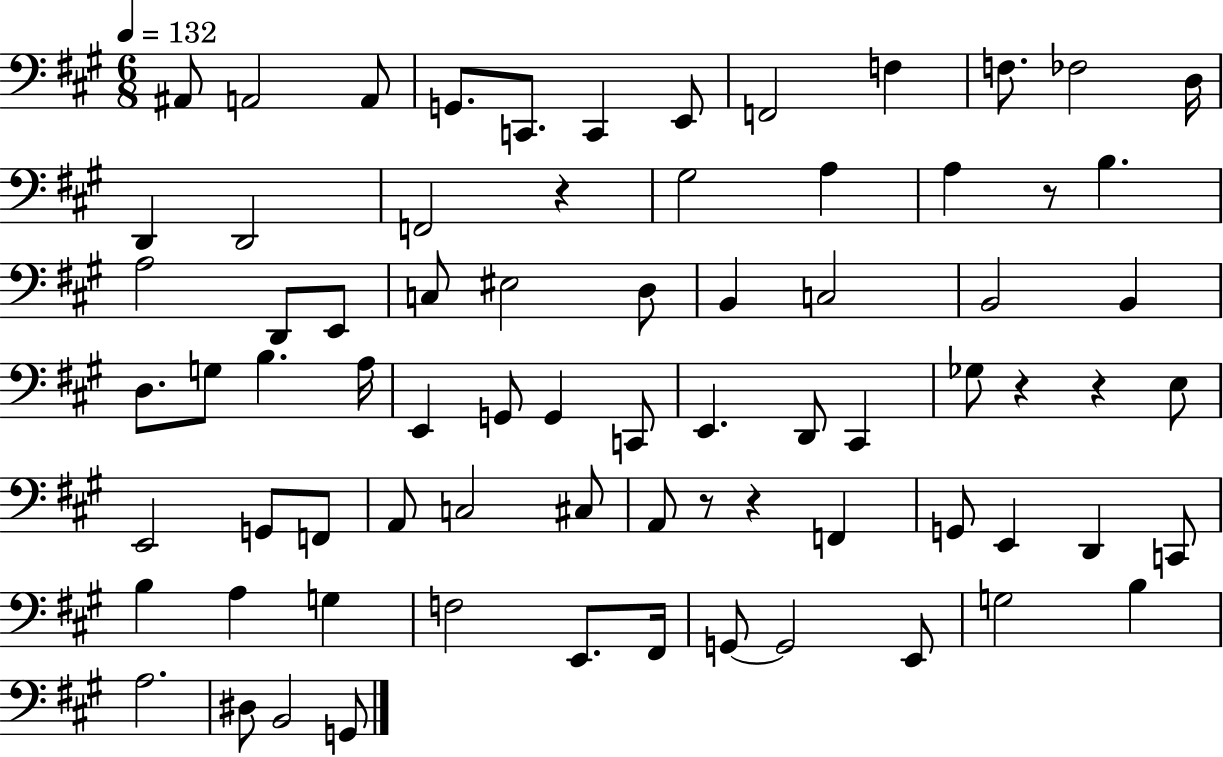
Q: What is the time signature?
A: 6/8